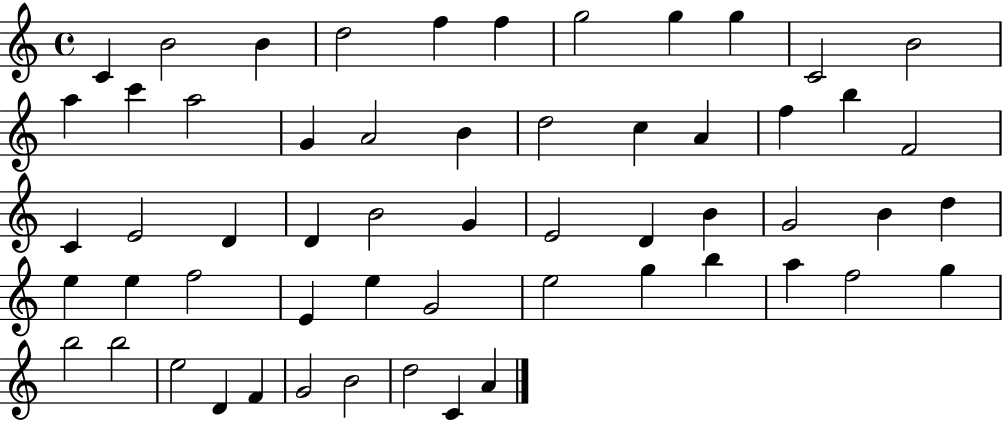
X:1
T:
M:C
L:1/8
K:C
C2 B4 B2 | d4 f2 f2 | g4 g2 g2 | C4 B4 |
a2 c'2 a4 | G2 A4 B2 | d4 c2 A2 | f2 b2 F4 |
C2 E4 D2 | D2 B4 G2 | E4 D2 B2 | G4 B2 d2 |
e2 e2 f4 | E2 e2 G4 | e4 g2 b2 | a2 f4 g2 |
b4 b4 | e4 D2 F2 | G4 B4 | d4 C2 A2 |]